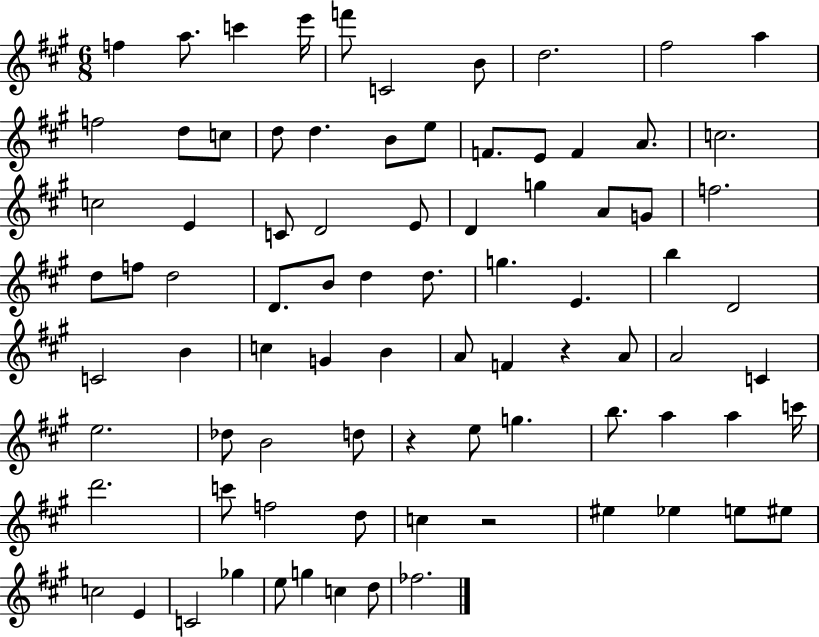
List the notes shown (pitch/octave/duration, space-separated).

F5/q A5/e. C6/q E6/s F6/e C4/h B4/e D5/h. F#5/h A5/q F5/h D5/e C5/e D5/e D5/q. B4/e E5/e F4/e. E4/e F4/q A4/e. C5/h. C5/h E4/q C4/e D4/h E4/e D4/q G5/q A4/e G4/e F5/h. D5/e F5/e D5/h D4/e. B4/e D5/q D5/e. G5/q. E4/q. B5/q D4/h C4/h B4/q C5/q G4/q B4/q A4/e F4/q R/q A4/e A4/h C4/q E5/h. Db5/e B4/h D5/e R/q E5/e G5/q. B5/e. A5/q A5/q C6/s D6/h. C6/e F5/h D5/e C5/q R/h E#5/q Eb5/q E5/e E#5/e C5/h E4/q C4/h Gb5/q E5/e G5/q C5/q D5/e Fb5/h.